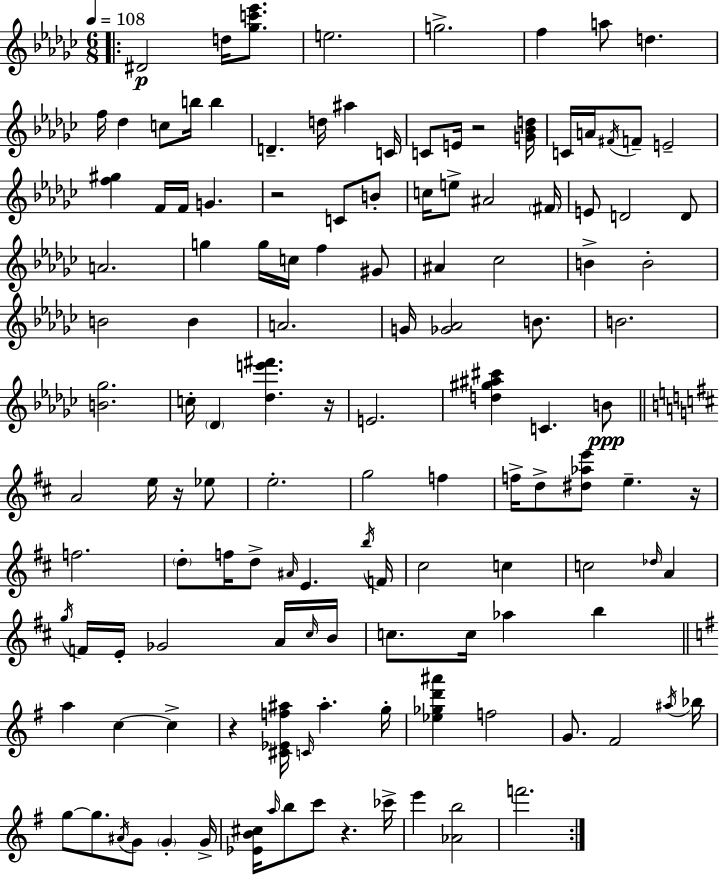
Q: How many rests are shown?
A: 7